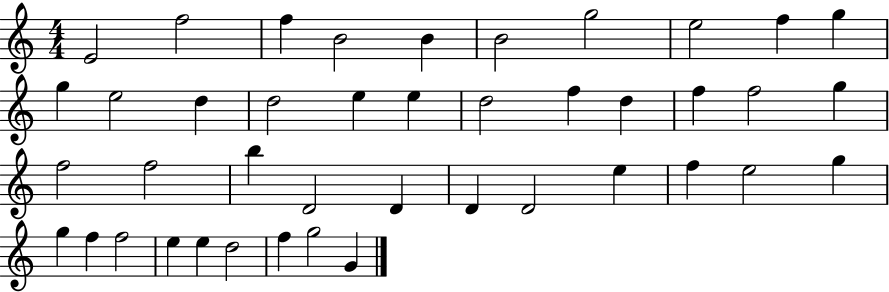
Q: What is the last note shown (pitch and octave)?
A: G4